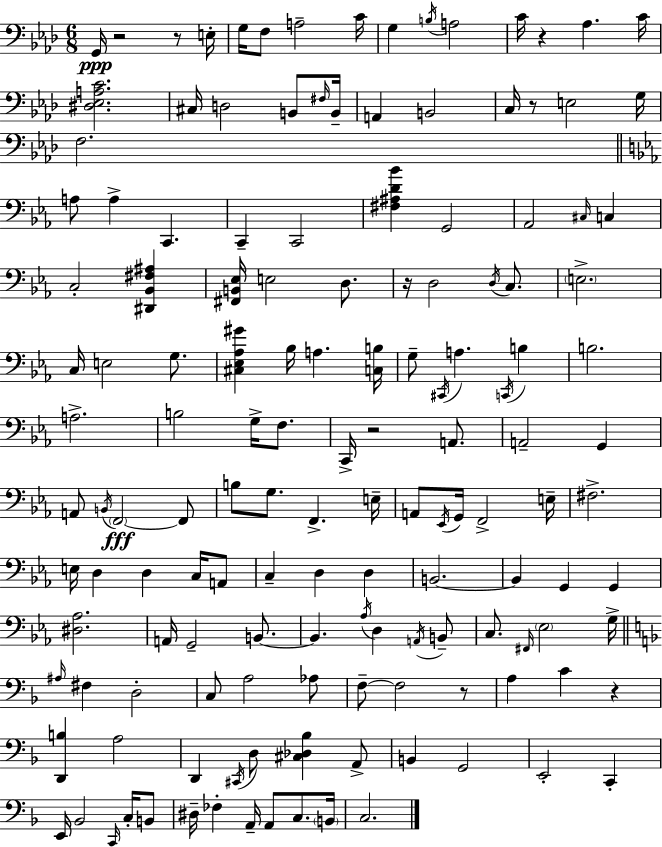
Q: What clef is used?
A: bass